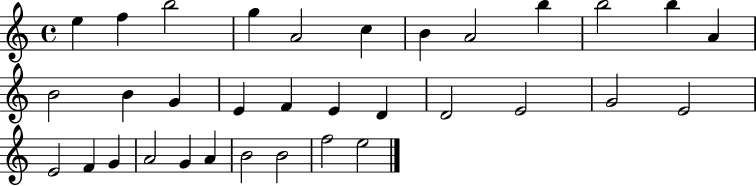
E5/q F5/q B5/h G5/q A4/h C5/q B4/q A4/h B5/q B5/h B5/q A4/q B4/h B4/q G4/q E4/q F4/q E4/q D4/q D4/h E4/h G4/h E4/h E4/h F4/q G4/q A4/h G4/q A4/q B4/h B4/h F5/h E5/h